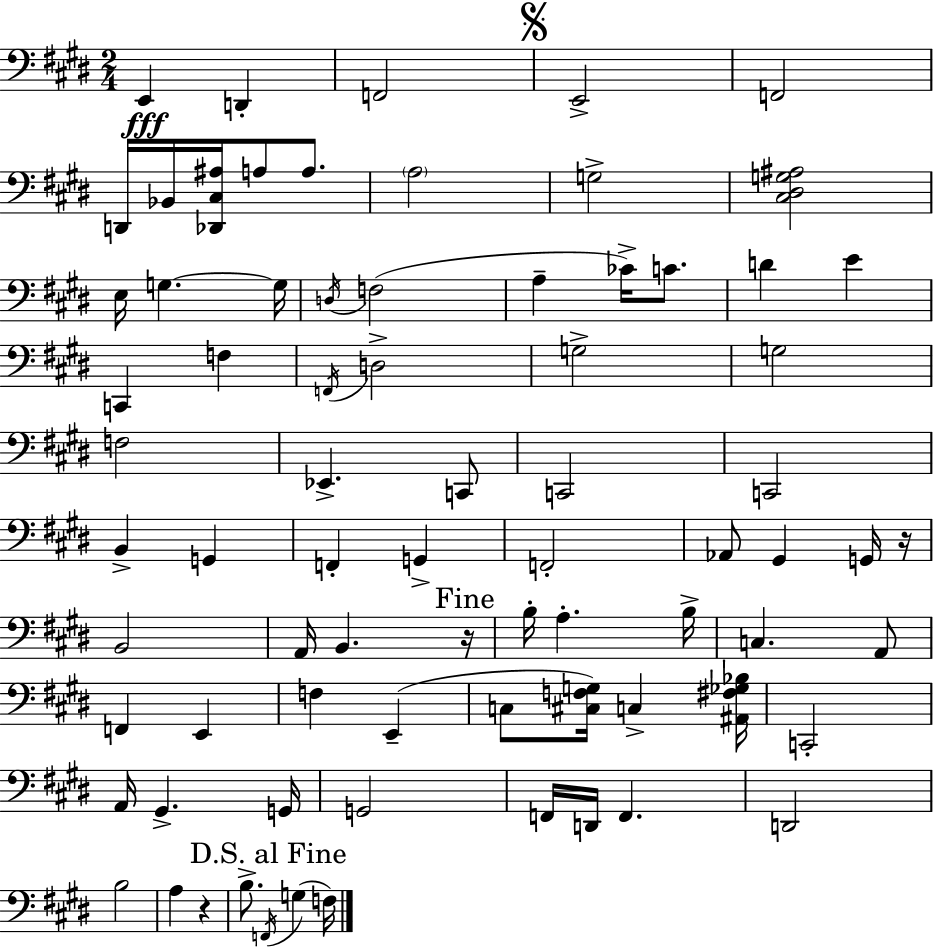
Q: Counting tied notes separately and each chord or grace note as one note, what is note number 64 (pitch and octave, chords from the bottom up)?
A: F2